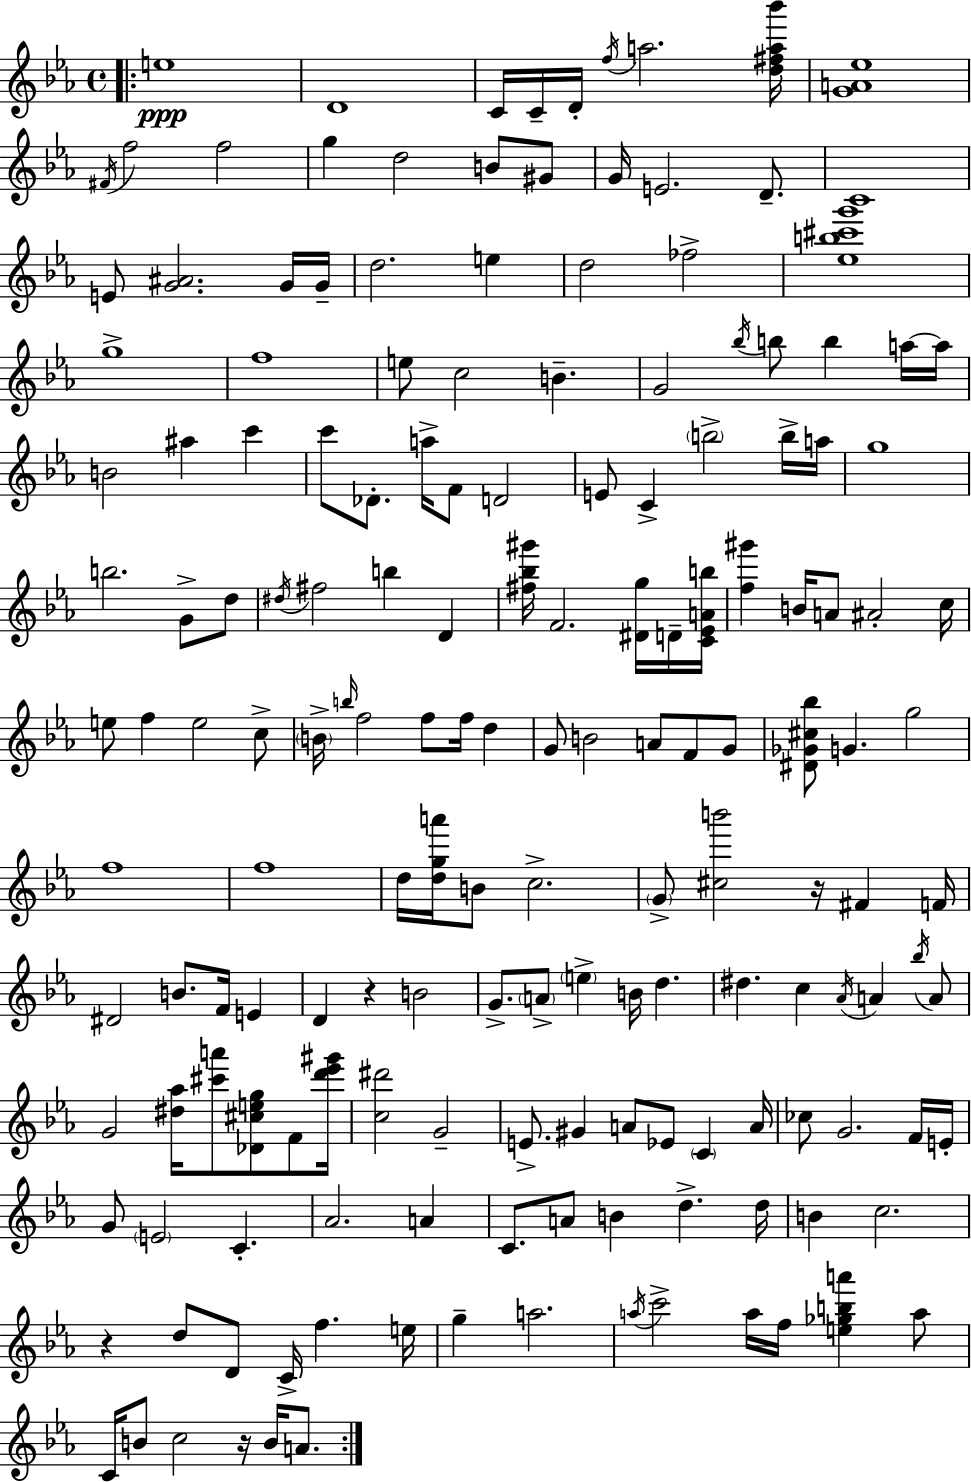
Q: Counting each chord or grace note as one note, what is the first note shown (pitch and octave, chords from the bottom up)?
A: E5